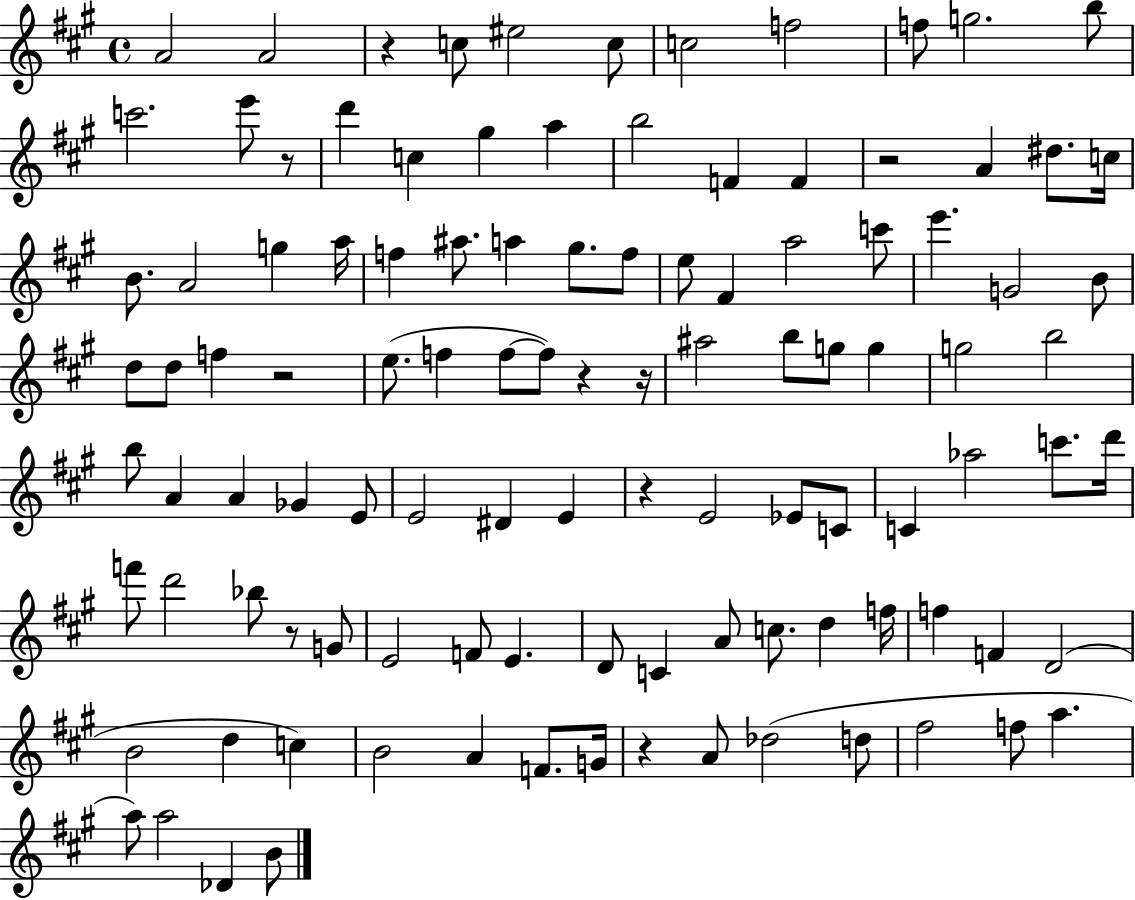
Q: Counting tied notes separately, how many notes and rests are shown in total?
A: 108